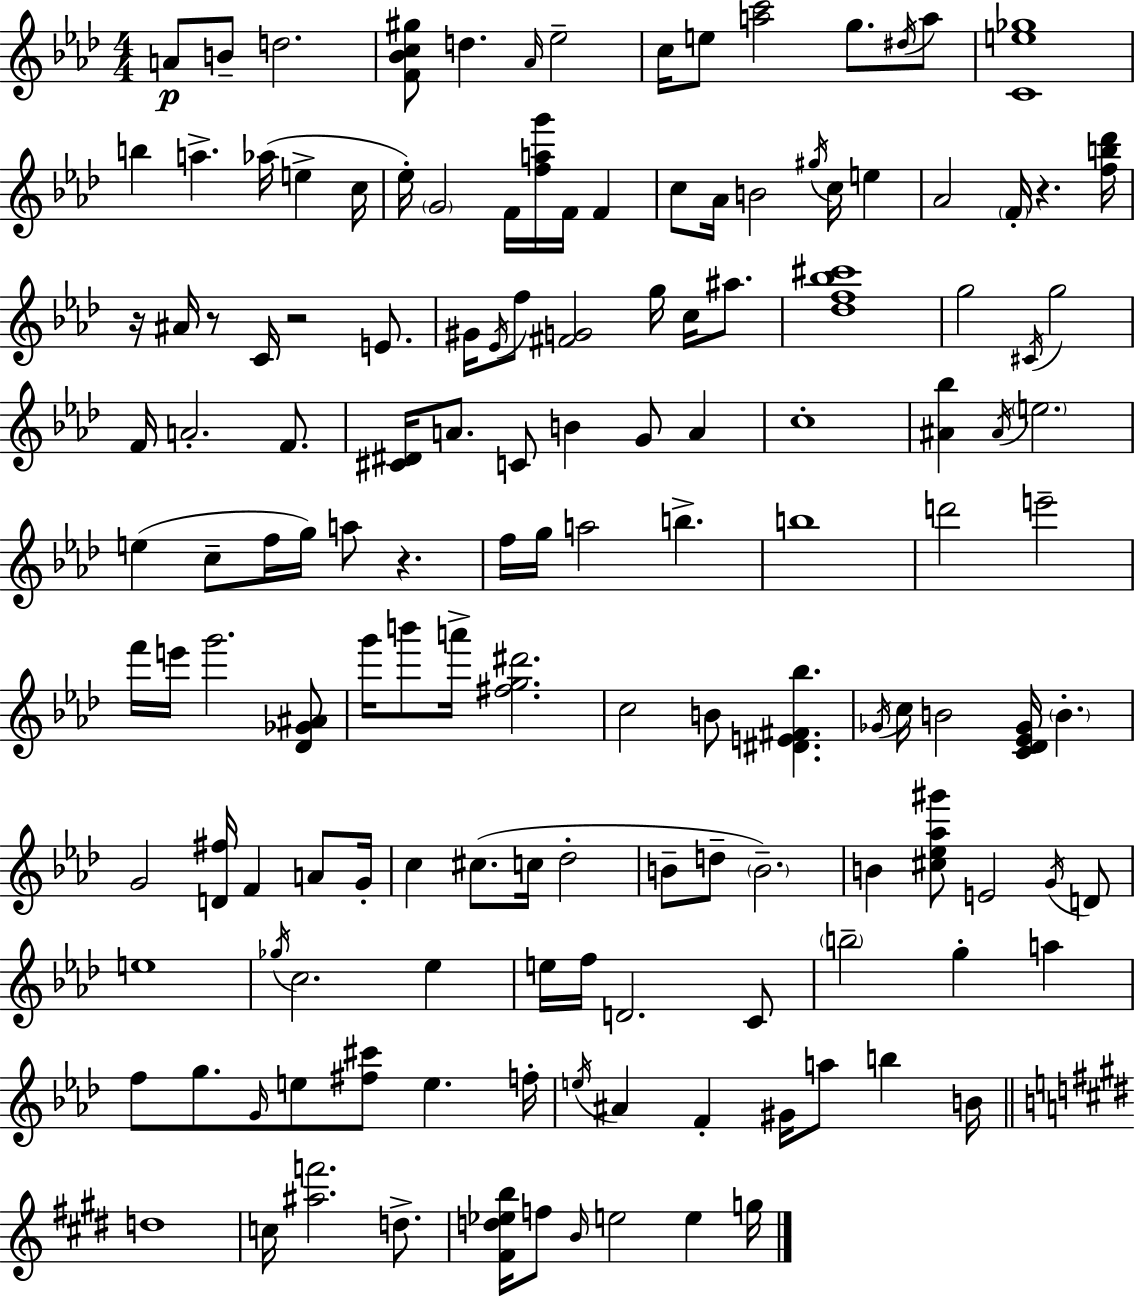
{
  \clef treble
  \numericTimeSignature
  \time 4/4
  \key aes \major
  a'8\p b'8-- d''2. | <f' bes' c'' gis''>8 d''4. \grace { aes'16 } ees''2-- | c''16 e''8 <a'' c'''>2 g''8. \acciaccatura { dis''16 } a''8 | <c' e'' ges''>1 | \break b''4 a''4.-> aes''16( e''4-> c''16 | ees''16-.) \parenthesize g'2 f'16 <f'' a'' g'''>16 f'16 f'4 | c''8 aes'16 b'2 \acciaccatura { gis''16 } c''16 e''4 | aes'2 \parenthesize f'16-. r4. <f'' b'' des'''>16 | \break r16 ais'16 r8 c'16 r2 e'8. | gis'16 \acciaccatura { ees'16 } f''8 <fis' g'>2 g''16 c''16 ais''8. | <des'' f'' bes'' cis'''>1 | g''2 \acciaccatura { cis'16 } g''2 | \break f'16 a'2.-. f'8. | <cis' dis'>16 a'8. c'8 b'4 g'8 a'4 | c''1-. | <ais' bes''>4 \acciaccatura { ais'16 } \parenthesize e''2. | \break e''4( c''8-- f''16 g''16) a''8 r4. | f''16 g''16 a''2 b''4.-> | b''1 | d'''2 e'''2-- | \break f'''16 e'''16 g'''2. <des' ges' ais'>8 | g'''16 b'''8 a'''16-> <fis'' g'' dis'''>2. | c''2 b'8 <dis' e' fis' bes''>4. | \acciaccatura { ges'16 } c''16 b'2 <c' des' ees' ges'>16 \parenthesize b'4.-. | \break g'2 <d' fis''>16 f'4 a'8 g'16-. | c''4 cis''8.( c''16 des''2-. | b'8-- d''8-- \parenthesize b'2.--) | b'4 <cis'' ees'' aes'' gis'''>8 e'2 \acciaccatura { g'16 } d'8 | \break e''1 | \acciaccatura { ges''16 } c''2. ees''4 | e''16 f''16 d'2. c'8 | \parenthesize b''2-- g''4-. a''4 | \break f''8 g''8. \grace { g'16 } e''8 <fis'' cis'''>8 e''4. f''16-. | \acciaccatura { e''16 } ais'4 f'4-. gis'16 a''8 b''4 b'16 | \bar "||" \break \key e \major d''1 | c''16 <ais'' f'''>2. d''8.-> | <fis' d'' ees'' b''>16 f''8 \grace { b'16 } e''2 e''4 g''16 | \bar "|."
}